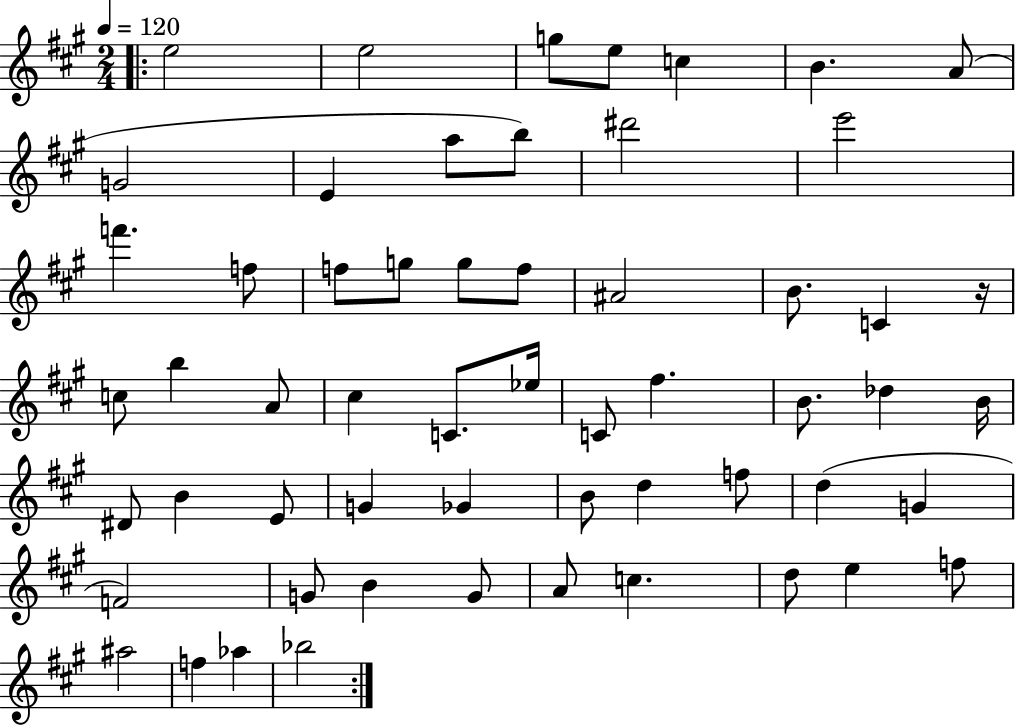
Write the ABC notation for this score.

X:1
T:
M:2/4
L:1/8
Q:1/4=120
K:A
|: e4 | e4 | =g e =c2 | B3 (A |
=G4 | E2 a b) | ^d'4 | e'4 |
=f'3 =f | =f =g =g =f | ^A4 | B3/2 =C2 z/2 |
=c b2 A | c2 =C3/2 _e/2 | =C f3 | B3/2 _d2 B/2 |
^D B2 E | =G2 _G2 | B d2 =f | (d2 =G2 |
=F4) | =G B2 =G | A =c3 | d e2 =f |
^a4 | =f2 _a2 | _b4 :|